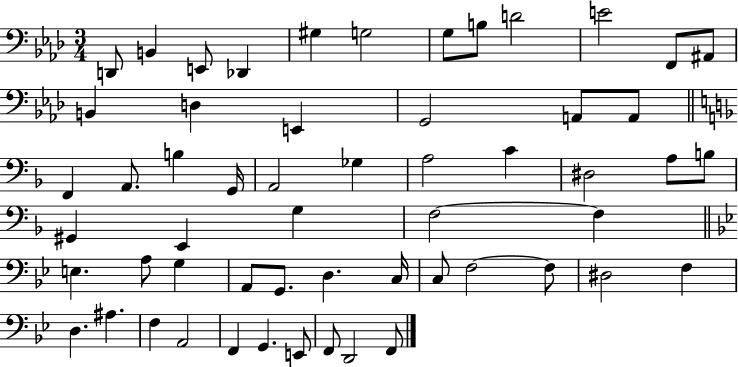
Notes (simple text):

D2/e B2/q E2/e Db2/q G#3/q G3/h G3/e B3/e D4/h E4/h F2/e A#2/e B2/q D3/q E2/q G2/h A2/e A2/e F2/q A2/e. B3/q G2/s A2/h Gb3/q A3/h C4/q D#3/h A3/e B3/e G#2/q E2/q G3/q F3/h F3/q E3/q. A3/e G3/q A2/e G2/e. D3/q. C3/s C3/e F3/h F3/e D#3/h F3/q D3/q. A#3/q. F3/q A2/h F2/q G2/q. E2/e F2/e D2/h F2/e